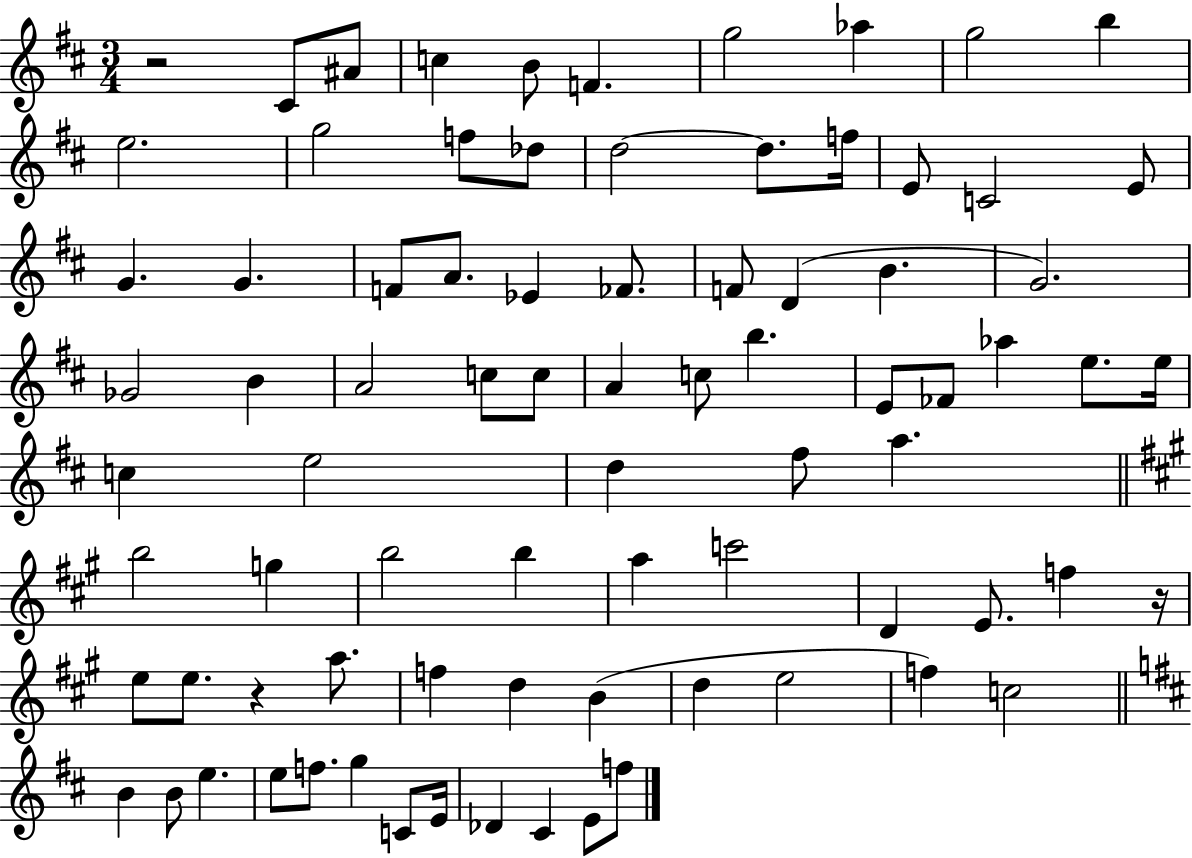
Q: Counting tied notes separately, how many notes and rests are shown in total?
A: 81